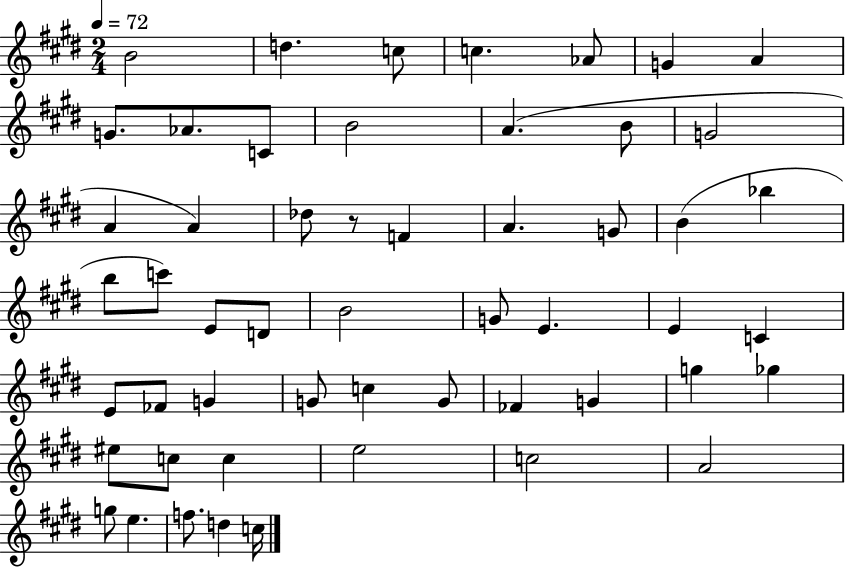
{
  \clef treble
  \numericTimeSignature
  \time 2/4
  \key e \major
  \tempo 4 = 72
  b'2 | d''4. c''8 | c''4. aes'8 | g'4 a'4 | \break g'8. aes'8. c'8 | b'2 | a'4.( b'8 | g'2 | \break a'4 a'4) | des''8 r8 f'4 | a'4. g'8 | b'4( bes''4 | \break b''8 c'''8) e'8 d'8 | b'2 | g'8 e'4. | e'4 c'4 | \break e'8 fes'8 g'4 | g'8 c''4 g'8 | fes'4 g'4 | g''4 ges''4 | \break eis''8 c''8 c''4 | e''2 | c''2 | a'2 | \break g''8 e''4. | f''8. d''4 c''16 | \bar "|."
}